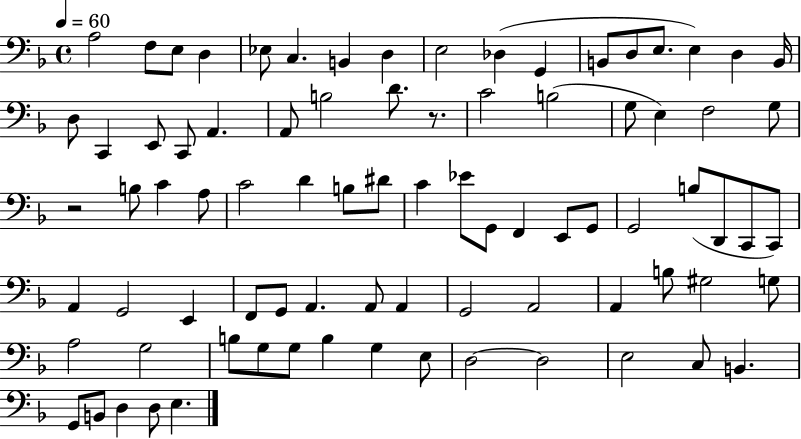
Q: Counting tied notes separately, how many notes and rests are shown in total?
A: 83